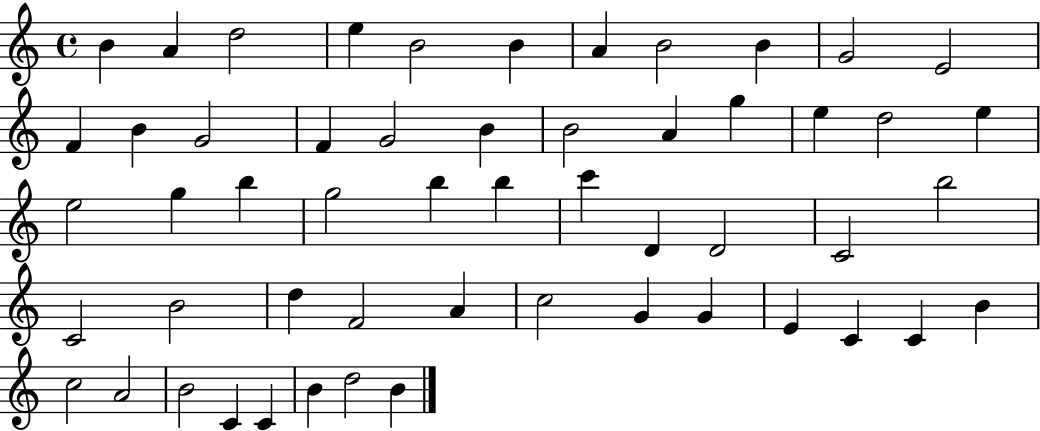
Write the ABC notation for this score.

X:1
T:
M:C
L:1/8
K:C
B2 A2 d4 | e2 B4 B2 | A2 B4 B2 | G4 E4 |
F2 B2 G4 | F2 G4 B2 | B4 A2 g2 | e2 d4 e2 |
e4 g2 b2 | g4 b2 b2 | c'2 D2 D4 | C4 b4 |
C4 B4 | d2 F4 A2 | c4 G2 G2 | E2 C2 C2 B2 |
c4 A4 | B4 C2 C2 | B2 d4 B2 |]